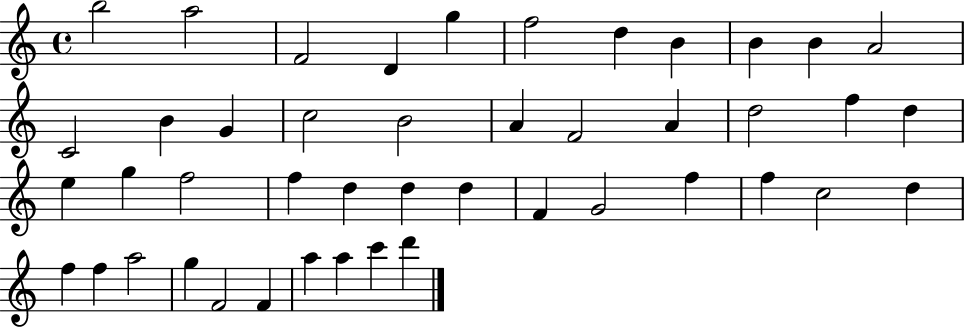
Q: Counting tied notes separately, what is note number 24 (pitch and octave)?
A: G5